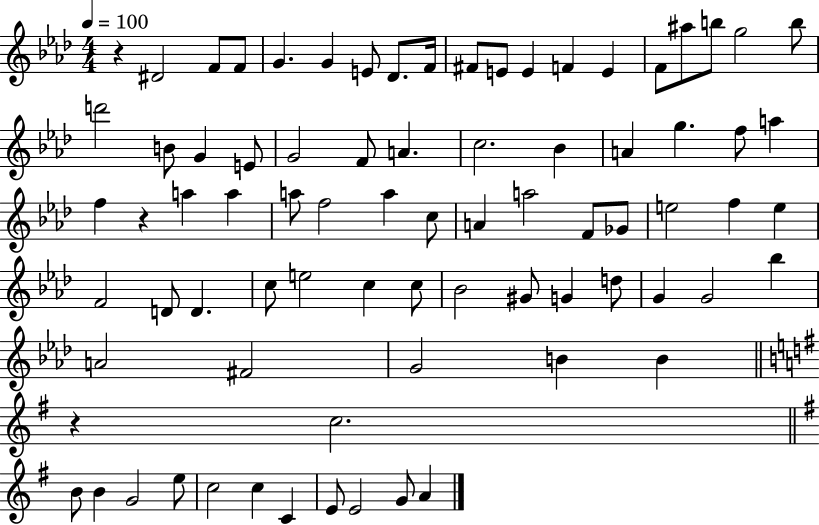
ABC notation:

X:1
T:
M:4/4
L:1/8
Q:1/4=100
K:Ab
z2 ^D4 F F | G3 G2 =E D3/2 F/2 | ^F =E =E2 =F2 =E2 | F ^a =b g4 =b |
=d'4 =B G2 =E | G4 F =A3 | c6 B2 | =A2 g3 f =a2 |
f2 z2 =a2 =a2 | =a f4 =a2 c | =A2 =a4 F _G | =e4 f2 =e2 |
F4 =D =D3 | c =e4 c2 c | B4 ^G =G2 =d | G2 G4 b2 |
=A4 ^F4 | G4 =B2 =B2 ||
K:Em
z2 c6 ||
K:Em
B B2 G4 e | c4 c2 C2 | E E4 G A2 |]